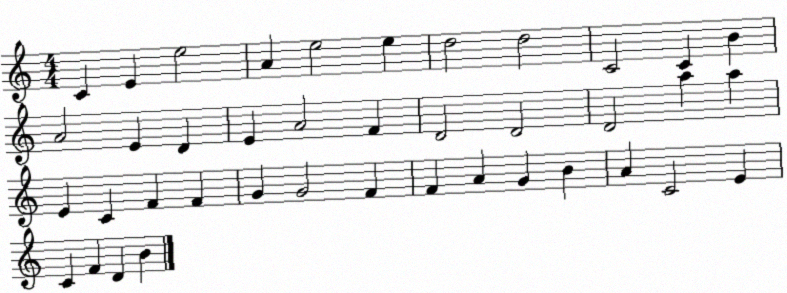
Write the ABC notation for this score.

X:1
T:
M:4/4
L:1/8
K:C
C2 E2 e4 | A2 e4 e2 | d4 d4 | C4 C2 B2 |
A4 E2 D2 | E2 A4 F2 | D4 D4 | D4 a2 a2 |
E2 C2 F2 F2 | G2 G4 F2 | F2 A2 G2 B2 | A2 C4 E2 |
C2 F2 D2 B2 |]